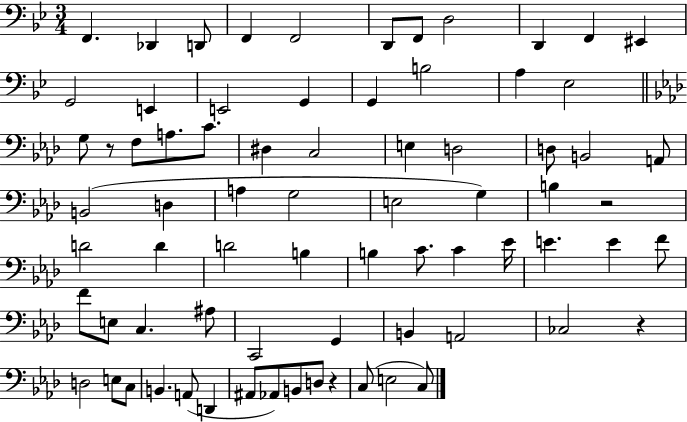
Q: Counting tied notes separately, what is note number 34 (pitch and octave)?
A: G3